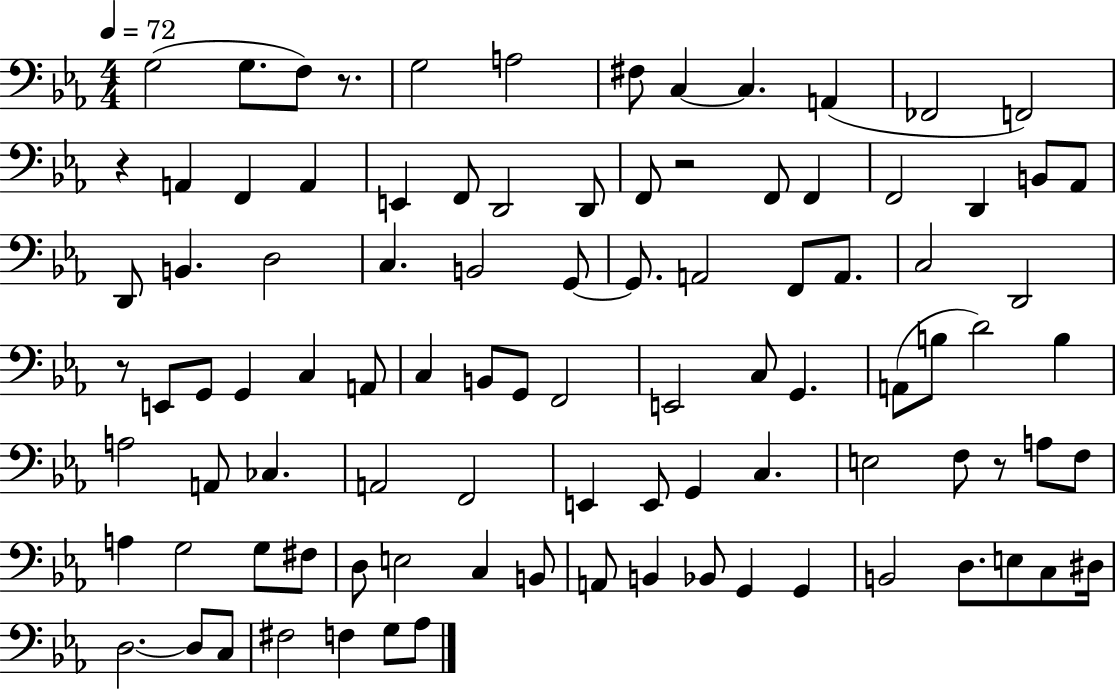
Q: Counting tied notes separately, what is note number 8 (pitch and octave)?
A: C3